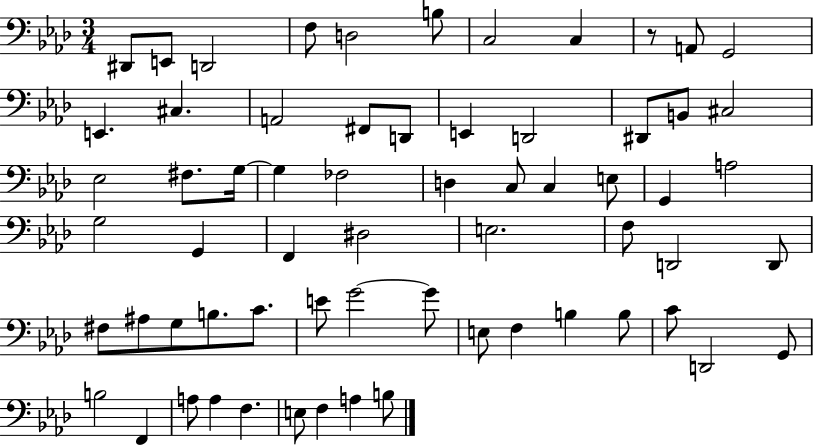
{
  \clef bass
  \numericTimeSignature
  \time 3/4
  \key aes \major
  dis,8 e,8 d,2 | f8 d2 b8 | c2 c4 | r8 a,8 g,2 | \break e,4. cis4. | a,2 fis,8 d,8 | e,4 d,2 | dis,8 b,8 cis2 | \break ees2 fis8. g16~ | g4 fes2 | d4 c8 c4 e8 | g,4 a2 | \break g2 g,4 | f,4 dis2 | e2. | f8 d,2 d,8 | \break fis8 ais8 g8 b8. c'8. | e'8 g'2~ g'8 | e8 f4 b4 b8 | c'8 d,2 g,8 | \break b2 f,4 | a8 a4 f4. | e8 f4 a4 b8 | \bar "|."
}